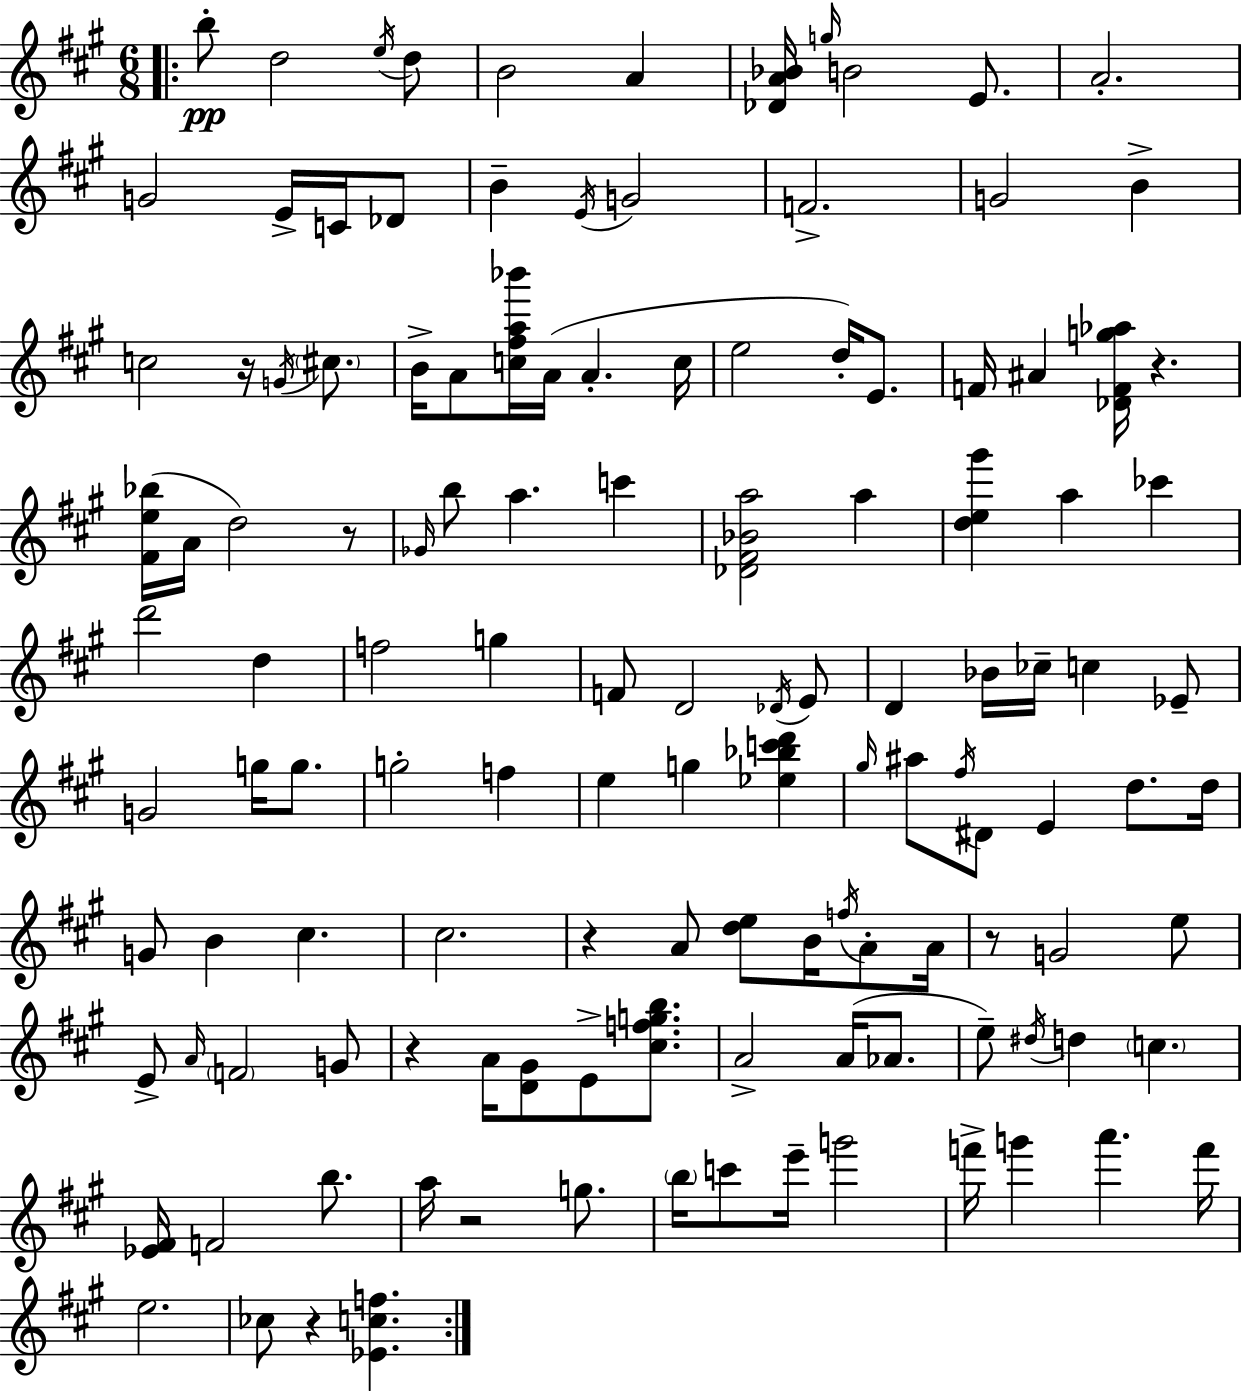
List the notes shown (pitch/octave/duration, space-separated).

B5/e D5/h {E5/s} D5/e B4/h A4/q [Db4,A4,Bb4]/s {G5/s} B4/h E4/e. A4/h. G4/h E4/s C4/s Db4/e B4/q {E4/s} G4/h F4/h. G4/h B4/q C5/h R/s {G4/s} C#5/e. B4/s A4/e [C5,F#5,A5,Bb6]/s A4/s A4/q. C5/s E5/h D5/s E4/e. F4/s A#4/q [Db4,F4,G5,Ab5]/s R/q. [F#4,E5,Bb5]/s A4/s D5/h R/e {Gb4/s} B5/e A5/q. C6/q [Db4,F#4,Bb4,A5]/h A5/q [D5,E5,G#6]/q A5/q Cb6/q D6/h D5/q F5/h G5/q F4/e D4/h {Db4/s} E4/e D4/q Bb4/s Cb5/s C5/q Eb4/e G4/h G5/s G5/e. G5/h F5/q E5/q G5/q [Eb5,Bb5,C6,D6]/q {G#5/s} A#5/e {F#5/s} D#4/e E4/q D5/e. D5/s G4/e B4/q C#5/q. C#5/h. R/q A4/e [D5,E5]/e B4/s {F5/s} A4/e A4/s R/e G4/h E5/e E4/e {A4/s} F4/h G4/e R/q A4/s [D4,G#4]/e E4/e [C#5,F5,G5,B5]/e. A4/h A4/s Ab4/e. E5/e {D#5/s} D5/q C5/q. [Eb4,F#4]/s F4/h B5/e. A5/s R/h G5/e. B5/s C6/e E6/s G6/h F6/s G6/q A6/q. F6/s E5/h. Cb5/e R/q [Eb4,C5,F5]/q.